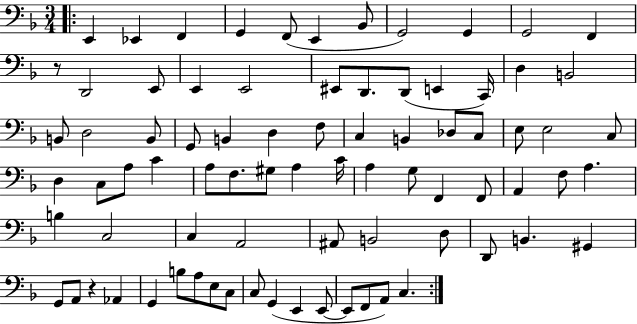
{
  \clef bass
  \numericTimeSignature
  \time 3/4
  \key f \major
  \repeat volta 2 { \bar ".|:" e,4 ees,4 f,4 | g,4 f,8( e,4 bes,8 | g,2) g,4 | g,2 f,4 | \break r8 d,2 e,8 | e,4 e,2 | eis,8 d,8. d,8( e,4 c,16) | d4 b,2 | \break b,8 d2 b,8 | g,8 b,4 d4 f8 | c4 b,4 des8 c8 | e8 e2 c8 | \break d4 c8 a8 c'4 | a8 f8. gis8 a4 c'16 | a4 g8 f,4 f,8 | a,4 f8 a4. | \break b4 c2 | c4 a,2 | ais,8 b,2 d8 | d,8 b,4. gis,4 | \break g,8 a,8 r4 aes,4 | g,4 b8 a8 e8 c8 | c8 g,4( e,4 e,8~ | e,8 f,8 a,8) c4. | \break }
}